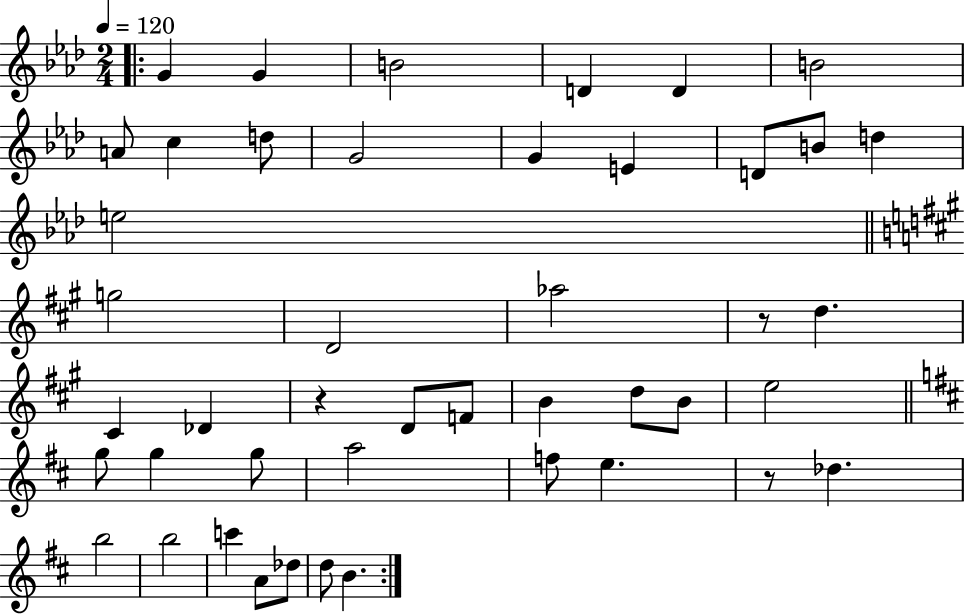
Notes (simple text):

G4/q G4/q B4/h D4/q D4/q B4/h A4/e C5/q D5/e G4/h G4/q E4/q D4/e B4/e D5/q E5/h G5/h D4/h Ab5/h R/e D5/q. C#4/q Db4/q R/q D4/e F4/e B4/q D5/e B4/e E5/h G5/e G5/q G5/e A5/h F5/e E5/q. R/e Db5/q. B5/h B5/h C6/q A4/e Db5/e D5/e B4/q.